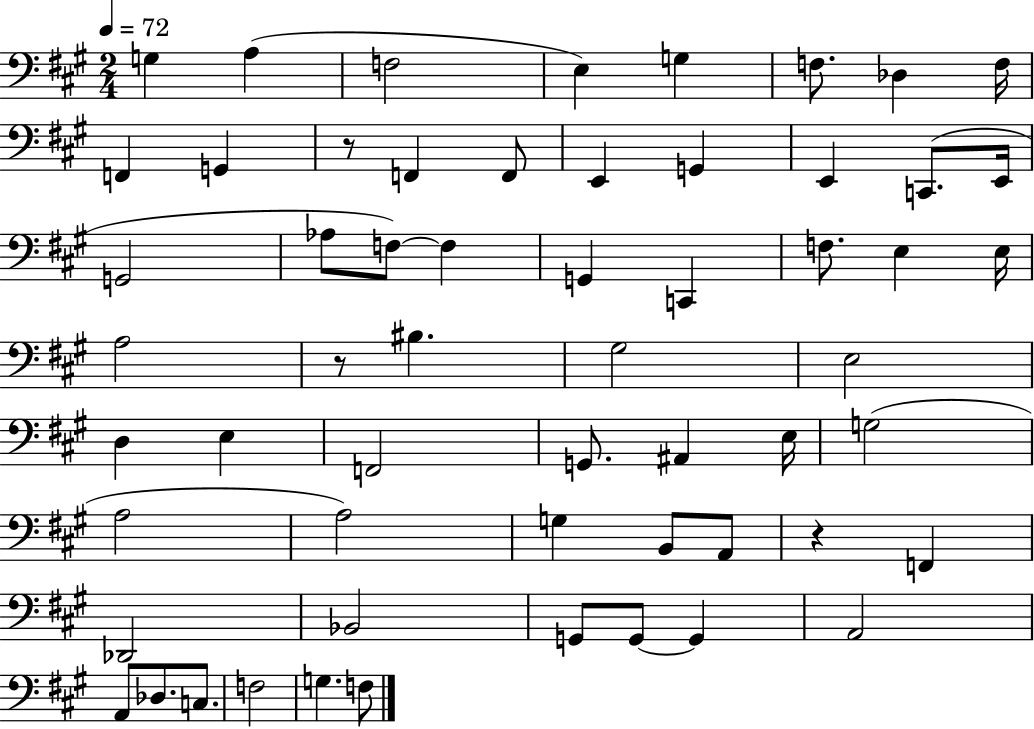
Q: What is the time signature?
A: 2/4